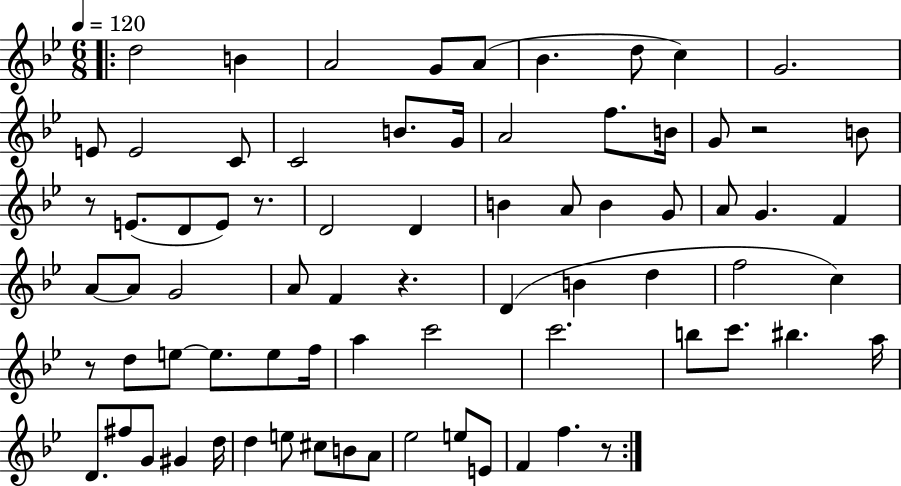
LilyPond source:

{
  \clef treble
  \numericTimeSignature
  \time 6/8
  \key bes \major
  \tempo 4 = 120
  \repeat volta 2 { \bar ".|:" d''2 b'4 | a'2 g'8 a'8( | bes'4. d''8 c''4) | g'2. | \break e'8 e'2 c'8 | c'2 b'8. g'16 | a'2 f''8. b'16 | g'8 r2 b'8 | \break r8 e'8.( d'8 e'8) r8. | d'2 d'4 | b'4 a'8 b'4 g'8 | a'8 g'4. f'4 | \break a'8~ a'8 g'2 | a'8 f'4 r4. | d'4( b'4 d''4 | f''2 c''4) | \break r8 d''8 e''8~ e''8. e''8 f''16 | a''4 c'''2 | c'''2. | b''8 c'''8. bis''4. a''16 | \break d'8. fis''8 g'8 gis'4 d''16 | d''4 e''8 cis''8 b'8 a'8 | ees''2 e''8 e'8 | f'4 f''4. r8 | \break }
}